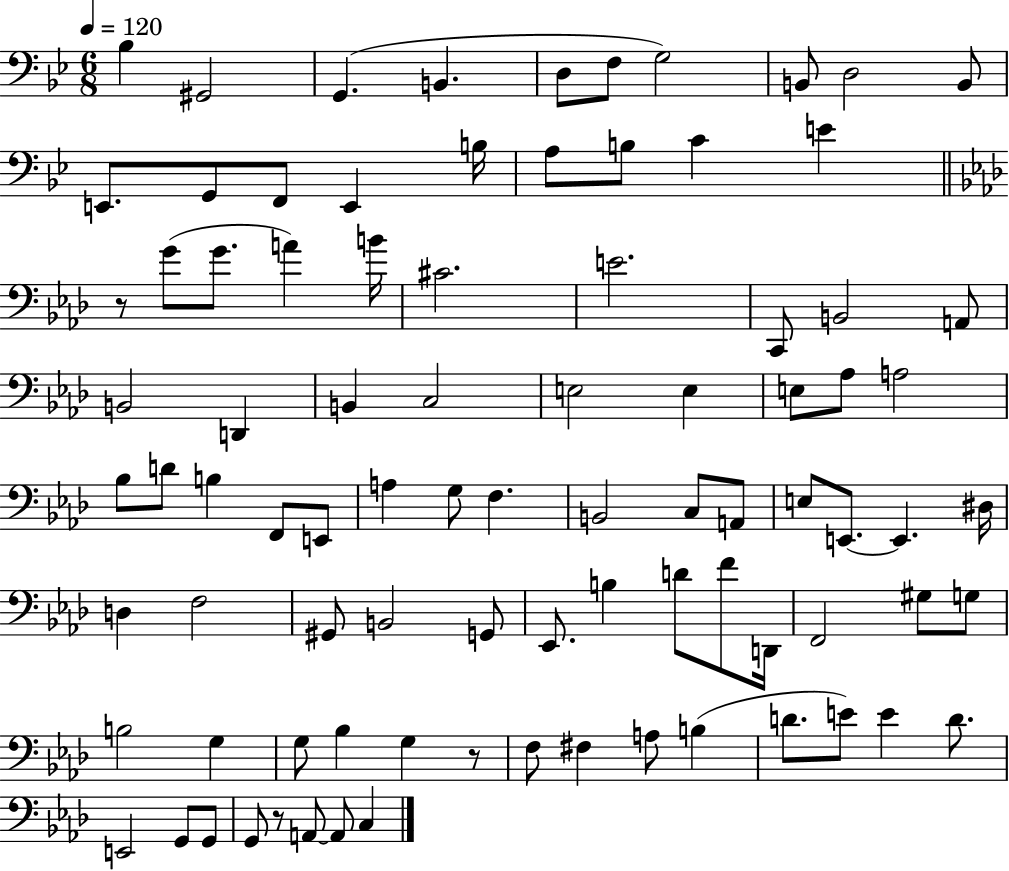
Bb3/q G#2/h G2/q. B2/q. D3/e F3/e G3/h B2/e D3/h B2/e E2/e. G2/e F2/e E2/q B3/s A3/e B3/e C4/q E4/q R/e G4/e G4/e. A4/q B4/s C#4/h. E4/h. C2/e B2/h A2/e B2/h D2/q B2/q C3/h E3/h E3/q E3/e Ab3/e A3/h Bb3/e D4/e B3/q F2/e E2/e A3/q G3/e F3/q. B2/h C3/e A2/e E3/e E2/e. E2/q. D#3/s D3/q F3/h G#2/e B2/h G2/e Eb2/e. B3/q D4/e F4/e D2/s F2/h G#3/e G3/e B3/h G3/q G3/e Bb3/q G3/q R/e F3/e F#3/q A3/e B3/q D4/e. E4/e E4/q D4/e. E2/h G2/e G2/e G2/e R/e A2/e A2/e C3/q